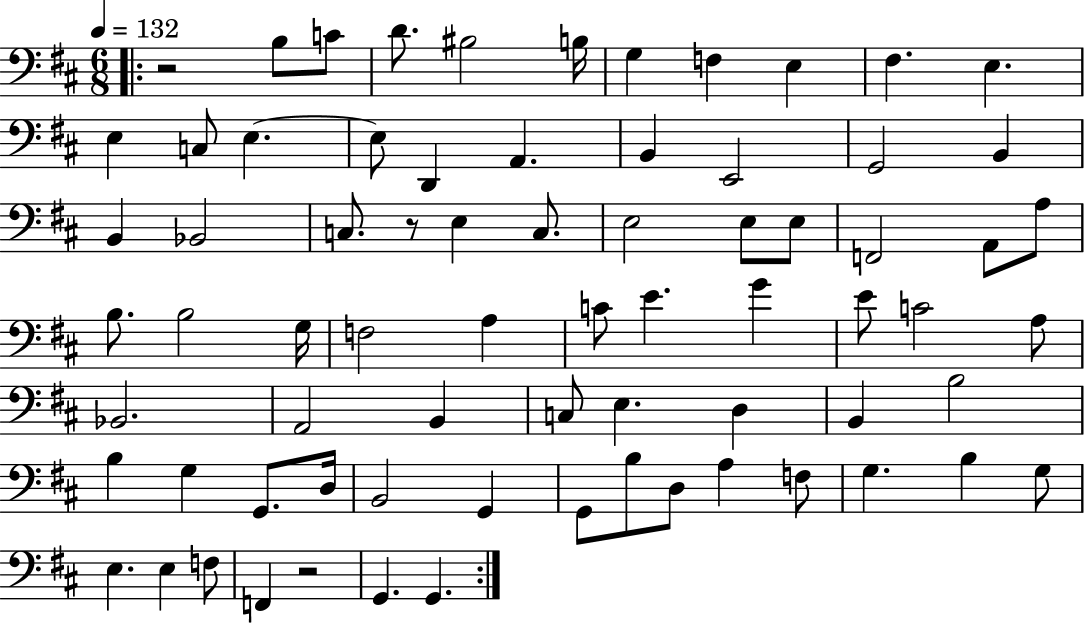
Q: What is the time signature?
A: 6/8